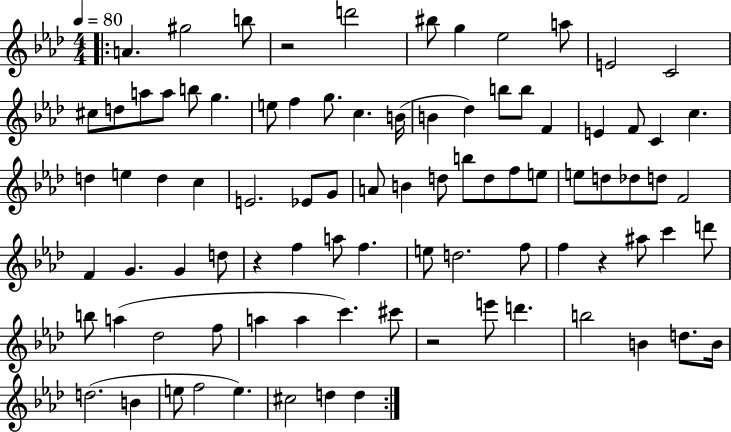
{
  \clef treble
  \numericTimeSignature
  \time 4/4
  \key aes \major
  \tempo 4 = 80
  \repeat volta 2 { \bar ".|:" a'4. gis''2 b''8 | r2 d'''2 | bis''8 g''4 ees''2 a''8 | e'2 c'2 | \break cis''8 d''8 a''8 a''8 b''8 g''4. | e''8 f''4 g''8. c''4. b'16( | b'4 des''4) b''8 b''8 f'4 | e'4 f'8 c'4 c''4. | \break d''4 e''4 d''4 c''4 | e'2. ees'8 g'8 | a'8 b'4 d''8 b''8 d''8 f''8 e''8 | e''8 d''8 des''8 d''8 f'2 | \break f'4 g'4. g'4 d''8 | r4 f''4 a''8 f''4. | e''8 d''2. f''8 | f''4 r4 ais''8 c'''4 d'''8 | \break b''8 a''4( des''2 f''8 | a''4 a''4 c'''4.) cis'''8 | r2 e'''8 d'''4. | b''2 b'4 d''8. b'16 | \break d''2.( b'4 | e''8 f''2 e''4.) | cis''2 d''4 d''4 | }
}